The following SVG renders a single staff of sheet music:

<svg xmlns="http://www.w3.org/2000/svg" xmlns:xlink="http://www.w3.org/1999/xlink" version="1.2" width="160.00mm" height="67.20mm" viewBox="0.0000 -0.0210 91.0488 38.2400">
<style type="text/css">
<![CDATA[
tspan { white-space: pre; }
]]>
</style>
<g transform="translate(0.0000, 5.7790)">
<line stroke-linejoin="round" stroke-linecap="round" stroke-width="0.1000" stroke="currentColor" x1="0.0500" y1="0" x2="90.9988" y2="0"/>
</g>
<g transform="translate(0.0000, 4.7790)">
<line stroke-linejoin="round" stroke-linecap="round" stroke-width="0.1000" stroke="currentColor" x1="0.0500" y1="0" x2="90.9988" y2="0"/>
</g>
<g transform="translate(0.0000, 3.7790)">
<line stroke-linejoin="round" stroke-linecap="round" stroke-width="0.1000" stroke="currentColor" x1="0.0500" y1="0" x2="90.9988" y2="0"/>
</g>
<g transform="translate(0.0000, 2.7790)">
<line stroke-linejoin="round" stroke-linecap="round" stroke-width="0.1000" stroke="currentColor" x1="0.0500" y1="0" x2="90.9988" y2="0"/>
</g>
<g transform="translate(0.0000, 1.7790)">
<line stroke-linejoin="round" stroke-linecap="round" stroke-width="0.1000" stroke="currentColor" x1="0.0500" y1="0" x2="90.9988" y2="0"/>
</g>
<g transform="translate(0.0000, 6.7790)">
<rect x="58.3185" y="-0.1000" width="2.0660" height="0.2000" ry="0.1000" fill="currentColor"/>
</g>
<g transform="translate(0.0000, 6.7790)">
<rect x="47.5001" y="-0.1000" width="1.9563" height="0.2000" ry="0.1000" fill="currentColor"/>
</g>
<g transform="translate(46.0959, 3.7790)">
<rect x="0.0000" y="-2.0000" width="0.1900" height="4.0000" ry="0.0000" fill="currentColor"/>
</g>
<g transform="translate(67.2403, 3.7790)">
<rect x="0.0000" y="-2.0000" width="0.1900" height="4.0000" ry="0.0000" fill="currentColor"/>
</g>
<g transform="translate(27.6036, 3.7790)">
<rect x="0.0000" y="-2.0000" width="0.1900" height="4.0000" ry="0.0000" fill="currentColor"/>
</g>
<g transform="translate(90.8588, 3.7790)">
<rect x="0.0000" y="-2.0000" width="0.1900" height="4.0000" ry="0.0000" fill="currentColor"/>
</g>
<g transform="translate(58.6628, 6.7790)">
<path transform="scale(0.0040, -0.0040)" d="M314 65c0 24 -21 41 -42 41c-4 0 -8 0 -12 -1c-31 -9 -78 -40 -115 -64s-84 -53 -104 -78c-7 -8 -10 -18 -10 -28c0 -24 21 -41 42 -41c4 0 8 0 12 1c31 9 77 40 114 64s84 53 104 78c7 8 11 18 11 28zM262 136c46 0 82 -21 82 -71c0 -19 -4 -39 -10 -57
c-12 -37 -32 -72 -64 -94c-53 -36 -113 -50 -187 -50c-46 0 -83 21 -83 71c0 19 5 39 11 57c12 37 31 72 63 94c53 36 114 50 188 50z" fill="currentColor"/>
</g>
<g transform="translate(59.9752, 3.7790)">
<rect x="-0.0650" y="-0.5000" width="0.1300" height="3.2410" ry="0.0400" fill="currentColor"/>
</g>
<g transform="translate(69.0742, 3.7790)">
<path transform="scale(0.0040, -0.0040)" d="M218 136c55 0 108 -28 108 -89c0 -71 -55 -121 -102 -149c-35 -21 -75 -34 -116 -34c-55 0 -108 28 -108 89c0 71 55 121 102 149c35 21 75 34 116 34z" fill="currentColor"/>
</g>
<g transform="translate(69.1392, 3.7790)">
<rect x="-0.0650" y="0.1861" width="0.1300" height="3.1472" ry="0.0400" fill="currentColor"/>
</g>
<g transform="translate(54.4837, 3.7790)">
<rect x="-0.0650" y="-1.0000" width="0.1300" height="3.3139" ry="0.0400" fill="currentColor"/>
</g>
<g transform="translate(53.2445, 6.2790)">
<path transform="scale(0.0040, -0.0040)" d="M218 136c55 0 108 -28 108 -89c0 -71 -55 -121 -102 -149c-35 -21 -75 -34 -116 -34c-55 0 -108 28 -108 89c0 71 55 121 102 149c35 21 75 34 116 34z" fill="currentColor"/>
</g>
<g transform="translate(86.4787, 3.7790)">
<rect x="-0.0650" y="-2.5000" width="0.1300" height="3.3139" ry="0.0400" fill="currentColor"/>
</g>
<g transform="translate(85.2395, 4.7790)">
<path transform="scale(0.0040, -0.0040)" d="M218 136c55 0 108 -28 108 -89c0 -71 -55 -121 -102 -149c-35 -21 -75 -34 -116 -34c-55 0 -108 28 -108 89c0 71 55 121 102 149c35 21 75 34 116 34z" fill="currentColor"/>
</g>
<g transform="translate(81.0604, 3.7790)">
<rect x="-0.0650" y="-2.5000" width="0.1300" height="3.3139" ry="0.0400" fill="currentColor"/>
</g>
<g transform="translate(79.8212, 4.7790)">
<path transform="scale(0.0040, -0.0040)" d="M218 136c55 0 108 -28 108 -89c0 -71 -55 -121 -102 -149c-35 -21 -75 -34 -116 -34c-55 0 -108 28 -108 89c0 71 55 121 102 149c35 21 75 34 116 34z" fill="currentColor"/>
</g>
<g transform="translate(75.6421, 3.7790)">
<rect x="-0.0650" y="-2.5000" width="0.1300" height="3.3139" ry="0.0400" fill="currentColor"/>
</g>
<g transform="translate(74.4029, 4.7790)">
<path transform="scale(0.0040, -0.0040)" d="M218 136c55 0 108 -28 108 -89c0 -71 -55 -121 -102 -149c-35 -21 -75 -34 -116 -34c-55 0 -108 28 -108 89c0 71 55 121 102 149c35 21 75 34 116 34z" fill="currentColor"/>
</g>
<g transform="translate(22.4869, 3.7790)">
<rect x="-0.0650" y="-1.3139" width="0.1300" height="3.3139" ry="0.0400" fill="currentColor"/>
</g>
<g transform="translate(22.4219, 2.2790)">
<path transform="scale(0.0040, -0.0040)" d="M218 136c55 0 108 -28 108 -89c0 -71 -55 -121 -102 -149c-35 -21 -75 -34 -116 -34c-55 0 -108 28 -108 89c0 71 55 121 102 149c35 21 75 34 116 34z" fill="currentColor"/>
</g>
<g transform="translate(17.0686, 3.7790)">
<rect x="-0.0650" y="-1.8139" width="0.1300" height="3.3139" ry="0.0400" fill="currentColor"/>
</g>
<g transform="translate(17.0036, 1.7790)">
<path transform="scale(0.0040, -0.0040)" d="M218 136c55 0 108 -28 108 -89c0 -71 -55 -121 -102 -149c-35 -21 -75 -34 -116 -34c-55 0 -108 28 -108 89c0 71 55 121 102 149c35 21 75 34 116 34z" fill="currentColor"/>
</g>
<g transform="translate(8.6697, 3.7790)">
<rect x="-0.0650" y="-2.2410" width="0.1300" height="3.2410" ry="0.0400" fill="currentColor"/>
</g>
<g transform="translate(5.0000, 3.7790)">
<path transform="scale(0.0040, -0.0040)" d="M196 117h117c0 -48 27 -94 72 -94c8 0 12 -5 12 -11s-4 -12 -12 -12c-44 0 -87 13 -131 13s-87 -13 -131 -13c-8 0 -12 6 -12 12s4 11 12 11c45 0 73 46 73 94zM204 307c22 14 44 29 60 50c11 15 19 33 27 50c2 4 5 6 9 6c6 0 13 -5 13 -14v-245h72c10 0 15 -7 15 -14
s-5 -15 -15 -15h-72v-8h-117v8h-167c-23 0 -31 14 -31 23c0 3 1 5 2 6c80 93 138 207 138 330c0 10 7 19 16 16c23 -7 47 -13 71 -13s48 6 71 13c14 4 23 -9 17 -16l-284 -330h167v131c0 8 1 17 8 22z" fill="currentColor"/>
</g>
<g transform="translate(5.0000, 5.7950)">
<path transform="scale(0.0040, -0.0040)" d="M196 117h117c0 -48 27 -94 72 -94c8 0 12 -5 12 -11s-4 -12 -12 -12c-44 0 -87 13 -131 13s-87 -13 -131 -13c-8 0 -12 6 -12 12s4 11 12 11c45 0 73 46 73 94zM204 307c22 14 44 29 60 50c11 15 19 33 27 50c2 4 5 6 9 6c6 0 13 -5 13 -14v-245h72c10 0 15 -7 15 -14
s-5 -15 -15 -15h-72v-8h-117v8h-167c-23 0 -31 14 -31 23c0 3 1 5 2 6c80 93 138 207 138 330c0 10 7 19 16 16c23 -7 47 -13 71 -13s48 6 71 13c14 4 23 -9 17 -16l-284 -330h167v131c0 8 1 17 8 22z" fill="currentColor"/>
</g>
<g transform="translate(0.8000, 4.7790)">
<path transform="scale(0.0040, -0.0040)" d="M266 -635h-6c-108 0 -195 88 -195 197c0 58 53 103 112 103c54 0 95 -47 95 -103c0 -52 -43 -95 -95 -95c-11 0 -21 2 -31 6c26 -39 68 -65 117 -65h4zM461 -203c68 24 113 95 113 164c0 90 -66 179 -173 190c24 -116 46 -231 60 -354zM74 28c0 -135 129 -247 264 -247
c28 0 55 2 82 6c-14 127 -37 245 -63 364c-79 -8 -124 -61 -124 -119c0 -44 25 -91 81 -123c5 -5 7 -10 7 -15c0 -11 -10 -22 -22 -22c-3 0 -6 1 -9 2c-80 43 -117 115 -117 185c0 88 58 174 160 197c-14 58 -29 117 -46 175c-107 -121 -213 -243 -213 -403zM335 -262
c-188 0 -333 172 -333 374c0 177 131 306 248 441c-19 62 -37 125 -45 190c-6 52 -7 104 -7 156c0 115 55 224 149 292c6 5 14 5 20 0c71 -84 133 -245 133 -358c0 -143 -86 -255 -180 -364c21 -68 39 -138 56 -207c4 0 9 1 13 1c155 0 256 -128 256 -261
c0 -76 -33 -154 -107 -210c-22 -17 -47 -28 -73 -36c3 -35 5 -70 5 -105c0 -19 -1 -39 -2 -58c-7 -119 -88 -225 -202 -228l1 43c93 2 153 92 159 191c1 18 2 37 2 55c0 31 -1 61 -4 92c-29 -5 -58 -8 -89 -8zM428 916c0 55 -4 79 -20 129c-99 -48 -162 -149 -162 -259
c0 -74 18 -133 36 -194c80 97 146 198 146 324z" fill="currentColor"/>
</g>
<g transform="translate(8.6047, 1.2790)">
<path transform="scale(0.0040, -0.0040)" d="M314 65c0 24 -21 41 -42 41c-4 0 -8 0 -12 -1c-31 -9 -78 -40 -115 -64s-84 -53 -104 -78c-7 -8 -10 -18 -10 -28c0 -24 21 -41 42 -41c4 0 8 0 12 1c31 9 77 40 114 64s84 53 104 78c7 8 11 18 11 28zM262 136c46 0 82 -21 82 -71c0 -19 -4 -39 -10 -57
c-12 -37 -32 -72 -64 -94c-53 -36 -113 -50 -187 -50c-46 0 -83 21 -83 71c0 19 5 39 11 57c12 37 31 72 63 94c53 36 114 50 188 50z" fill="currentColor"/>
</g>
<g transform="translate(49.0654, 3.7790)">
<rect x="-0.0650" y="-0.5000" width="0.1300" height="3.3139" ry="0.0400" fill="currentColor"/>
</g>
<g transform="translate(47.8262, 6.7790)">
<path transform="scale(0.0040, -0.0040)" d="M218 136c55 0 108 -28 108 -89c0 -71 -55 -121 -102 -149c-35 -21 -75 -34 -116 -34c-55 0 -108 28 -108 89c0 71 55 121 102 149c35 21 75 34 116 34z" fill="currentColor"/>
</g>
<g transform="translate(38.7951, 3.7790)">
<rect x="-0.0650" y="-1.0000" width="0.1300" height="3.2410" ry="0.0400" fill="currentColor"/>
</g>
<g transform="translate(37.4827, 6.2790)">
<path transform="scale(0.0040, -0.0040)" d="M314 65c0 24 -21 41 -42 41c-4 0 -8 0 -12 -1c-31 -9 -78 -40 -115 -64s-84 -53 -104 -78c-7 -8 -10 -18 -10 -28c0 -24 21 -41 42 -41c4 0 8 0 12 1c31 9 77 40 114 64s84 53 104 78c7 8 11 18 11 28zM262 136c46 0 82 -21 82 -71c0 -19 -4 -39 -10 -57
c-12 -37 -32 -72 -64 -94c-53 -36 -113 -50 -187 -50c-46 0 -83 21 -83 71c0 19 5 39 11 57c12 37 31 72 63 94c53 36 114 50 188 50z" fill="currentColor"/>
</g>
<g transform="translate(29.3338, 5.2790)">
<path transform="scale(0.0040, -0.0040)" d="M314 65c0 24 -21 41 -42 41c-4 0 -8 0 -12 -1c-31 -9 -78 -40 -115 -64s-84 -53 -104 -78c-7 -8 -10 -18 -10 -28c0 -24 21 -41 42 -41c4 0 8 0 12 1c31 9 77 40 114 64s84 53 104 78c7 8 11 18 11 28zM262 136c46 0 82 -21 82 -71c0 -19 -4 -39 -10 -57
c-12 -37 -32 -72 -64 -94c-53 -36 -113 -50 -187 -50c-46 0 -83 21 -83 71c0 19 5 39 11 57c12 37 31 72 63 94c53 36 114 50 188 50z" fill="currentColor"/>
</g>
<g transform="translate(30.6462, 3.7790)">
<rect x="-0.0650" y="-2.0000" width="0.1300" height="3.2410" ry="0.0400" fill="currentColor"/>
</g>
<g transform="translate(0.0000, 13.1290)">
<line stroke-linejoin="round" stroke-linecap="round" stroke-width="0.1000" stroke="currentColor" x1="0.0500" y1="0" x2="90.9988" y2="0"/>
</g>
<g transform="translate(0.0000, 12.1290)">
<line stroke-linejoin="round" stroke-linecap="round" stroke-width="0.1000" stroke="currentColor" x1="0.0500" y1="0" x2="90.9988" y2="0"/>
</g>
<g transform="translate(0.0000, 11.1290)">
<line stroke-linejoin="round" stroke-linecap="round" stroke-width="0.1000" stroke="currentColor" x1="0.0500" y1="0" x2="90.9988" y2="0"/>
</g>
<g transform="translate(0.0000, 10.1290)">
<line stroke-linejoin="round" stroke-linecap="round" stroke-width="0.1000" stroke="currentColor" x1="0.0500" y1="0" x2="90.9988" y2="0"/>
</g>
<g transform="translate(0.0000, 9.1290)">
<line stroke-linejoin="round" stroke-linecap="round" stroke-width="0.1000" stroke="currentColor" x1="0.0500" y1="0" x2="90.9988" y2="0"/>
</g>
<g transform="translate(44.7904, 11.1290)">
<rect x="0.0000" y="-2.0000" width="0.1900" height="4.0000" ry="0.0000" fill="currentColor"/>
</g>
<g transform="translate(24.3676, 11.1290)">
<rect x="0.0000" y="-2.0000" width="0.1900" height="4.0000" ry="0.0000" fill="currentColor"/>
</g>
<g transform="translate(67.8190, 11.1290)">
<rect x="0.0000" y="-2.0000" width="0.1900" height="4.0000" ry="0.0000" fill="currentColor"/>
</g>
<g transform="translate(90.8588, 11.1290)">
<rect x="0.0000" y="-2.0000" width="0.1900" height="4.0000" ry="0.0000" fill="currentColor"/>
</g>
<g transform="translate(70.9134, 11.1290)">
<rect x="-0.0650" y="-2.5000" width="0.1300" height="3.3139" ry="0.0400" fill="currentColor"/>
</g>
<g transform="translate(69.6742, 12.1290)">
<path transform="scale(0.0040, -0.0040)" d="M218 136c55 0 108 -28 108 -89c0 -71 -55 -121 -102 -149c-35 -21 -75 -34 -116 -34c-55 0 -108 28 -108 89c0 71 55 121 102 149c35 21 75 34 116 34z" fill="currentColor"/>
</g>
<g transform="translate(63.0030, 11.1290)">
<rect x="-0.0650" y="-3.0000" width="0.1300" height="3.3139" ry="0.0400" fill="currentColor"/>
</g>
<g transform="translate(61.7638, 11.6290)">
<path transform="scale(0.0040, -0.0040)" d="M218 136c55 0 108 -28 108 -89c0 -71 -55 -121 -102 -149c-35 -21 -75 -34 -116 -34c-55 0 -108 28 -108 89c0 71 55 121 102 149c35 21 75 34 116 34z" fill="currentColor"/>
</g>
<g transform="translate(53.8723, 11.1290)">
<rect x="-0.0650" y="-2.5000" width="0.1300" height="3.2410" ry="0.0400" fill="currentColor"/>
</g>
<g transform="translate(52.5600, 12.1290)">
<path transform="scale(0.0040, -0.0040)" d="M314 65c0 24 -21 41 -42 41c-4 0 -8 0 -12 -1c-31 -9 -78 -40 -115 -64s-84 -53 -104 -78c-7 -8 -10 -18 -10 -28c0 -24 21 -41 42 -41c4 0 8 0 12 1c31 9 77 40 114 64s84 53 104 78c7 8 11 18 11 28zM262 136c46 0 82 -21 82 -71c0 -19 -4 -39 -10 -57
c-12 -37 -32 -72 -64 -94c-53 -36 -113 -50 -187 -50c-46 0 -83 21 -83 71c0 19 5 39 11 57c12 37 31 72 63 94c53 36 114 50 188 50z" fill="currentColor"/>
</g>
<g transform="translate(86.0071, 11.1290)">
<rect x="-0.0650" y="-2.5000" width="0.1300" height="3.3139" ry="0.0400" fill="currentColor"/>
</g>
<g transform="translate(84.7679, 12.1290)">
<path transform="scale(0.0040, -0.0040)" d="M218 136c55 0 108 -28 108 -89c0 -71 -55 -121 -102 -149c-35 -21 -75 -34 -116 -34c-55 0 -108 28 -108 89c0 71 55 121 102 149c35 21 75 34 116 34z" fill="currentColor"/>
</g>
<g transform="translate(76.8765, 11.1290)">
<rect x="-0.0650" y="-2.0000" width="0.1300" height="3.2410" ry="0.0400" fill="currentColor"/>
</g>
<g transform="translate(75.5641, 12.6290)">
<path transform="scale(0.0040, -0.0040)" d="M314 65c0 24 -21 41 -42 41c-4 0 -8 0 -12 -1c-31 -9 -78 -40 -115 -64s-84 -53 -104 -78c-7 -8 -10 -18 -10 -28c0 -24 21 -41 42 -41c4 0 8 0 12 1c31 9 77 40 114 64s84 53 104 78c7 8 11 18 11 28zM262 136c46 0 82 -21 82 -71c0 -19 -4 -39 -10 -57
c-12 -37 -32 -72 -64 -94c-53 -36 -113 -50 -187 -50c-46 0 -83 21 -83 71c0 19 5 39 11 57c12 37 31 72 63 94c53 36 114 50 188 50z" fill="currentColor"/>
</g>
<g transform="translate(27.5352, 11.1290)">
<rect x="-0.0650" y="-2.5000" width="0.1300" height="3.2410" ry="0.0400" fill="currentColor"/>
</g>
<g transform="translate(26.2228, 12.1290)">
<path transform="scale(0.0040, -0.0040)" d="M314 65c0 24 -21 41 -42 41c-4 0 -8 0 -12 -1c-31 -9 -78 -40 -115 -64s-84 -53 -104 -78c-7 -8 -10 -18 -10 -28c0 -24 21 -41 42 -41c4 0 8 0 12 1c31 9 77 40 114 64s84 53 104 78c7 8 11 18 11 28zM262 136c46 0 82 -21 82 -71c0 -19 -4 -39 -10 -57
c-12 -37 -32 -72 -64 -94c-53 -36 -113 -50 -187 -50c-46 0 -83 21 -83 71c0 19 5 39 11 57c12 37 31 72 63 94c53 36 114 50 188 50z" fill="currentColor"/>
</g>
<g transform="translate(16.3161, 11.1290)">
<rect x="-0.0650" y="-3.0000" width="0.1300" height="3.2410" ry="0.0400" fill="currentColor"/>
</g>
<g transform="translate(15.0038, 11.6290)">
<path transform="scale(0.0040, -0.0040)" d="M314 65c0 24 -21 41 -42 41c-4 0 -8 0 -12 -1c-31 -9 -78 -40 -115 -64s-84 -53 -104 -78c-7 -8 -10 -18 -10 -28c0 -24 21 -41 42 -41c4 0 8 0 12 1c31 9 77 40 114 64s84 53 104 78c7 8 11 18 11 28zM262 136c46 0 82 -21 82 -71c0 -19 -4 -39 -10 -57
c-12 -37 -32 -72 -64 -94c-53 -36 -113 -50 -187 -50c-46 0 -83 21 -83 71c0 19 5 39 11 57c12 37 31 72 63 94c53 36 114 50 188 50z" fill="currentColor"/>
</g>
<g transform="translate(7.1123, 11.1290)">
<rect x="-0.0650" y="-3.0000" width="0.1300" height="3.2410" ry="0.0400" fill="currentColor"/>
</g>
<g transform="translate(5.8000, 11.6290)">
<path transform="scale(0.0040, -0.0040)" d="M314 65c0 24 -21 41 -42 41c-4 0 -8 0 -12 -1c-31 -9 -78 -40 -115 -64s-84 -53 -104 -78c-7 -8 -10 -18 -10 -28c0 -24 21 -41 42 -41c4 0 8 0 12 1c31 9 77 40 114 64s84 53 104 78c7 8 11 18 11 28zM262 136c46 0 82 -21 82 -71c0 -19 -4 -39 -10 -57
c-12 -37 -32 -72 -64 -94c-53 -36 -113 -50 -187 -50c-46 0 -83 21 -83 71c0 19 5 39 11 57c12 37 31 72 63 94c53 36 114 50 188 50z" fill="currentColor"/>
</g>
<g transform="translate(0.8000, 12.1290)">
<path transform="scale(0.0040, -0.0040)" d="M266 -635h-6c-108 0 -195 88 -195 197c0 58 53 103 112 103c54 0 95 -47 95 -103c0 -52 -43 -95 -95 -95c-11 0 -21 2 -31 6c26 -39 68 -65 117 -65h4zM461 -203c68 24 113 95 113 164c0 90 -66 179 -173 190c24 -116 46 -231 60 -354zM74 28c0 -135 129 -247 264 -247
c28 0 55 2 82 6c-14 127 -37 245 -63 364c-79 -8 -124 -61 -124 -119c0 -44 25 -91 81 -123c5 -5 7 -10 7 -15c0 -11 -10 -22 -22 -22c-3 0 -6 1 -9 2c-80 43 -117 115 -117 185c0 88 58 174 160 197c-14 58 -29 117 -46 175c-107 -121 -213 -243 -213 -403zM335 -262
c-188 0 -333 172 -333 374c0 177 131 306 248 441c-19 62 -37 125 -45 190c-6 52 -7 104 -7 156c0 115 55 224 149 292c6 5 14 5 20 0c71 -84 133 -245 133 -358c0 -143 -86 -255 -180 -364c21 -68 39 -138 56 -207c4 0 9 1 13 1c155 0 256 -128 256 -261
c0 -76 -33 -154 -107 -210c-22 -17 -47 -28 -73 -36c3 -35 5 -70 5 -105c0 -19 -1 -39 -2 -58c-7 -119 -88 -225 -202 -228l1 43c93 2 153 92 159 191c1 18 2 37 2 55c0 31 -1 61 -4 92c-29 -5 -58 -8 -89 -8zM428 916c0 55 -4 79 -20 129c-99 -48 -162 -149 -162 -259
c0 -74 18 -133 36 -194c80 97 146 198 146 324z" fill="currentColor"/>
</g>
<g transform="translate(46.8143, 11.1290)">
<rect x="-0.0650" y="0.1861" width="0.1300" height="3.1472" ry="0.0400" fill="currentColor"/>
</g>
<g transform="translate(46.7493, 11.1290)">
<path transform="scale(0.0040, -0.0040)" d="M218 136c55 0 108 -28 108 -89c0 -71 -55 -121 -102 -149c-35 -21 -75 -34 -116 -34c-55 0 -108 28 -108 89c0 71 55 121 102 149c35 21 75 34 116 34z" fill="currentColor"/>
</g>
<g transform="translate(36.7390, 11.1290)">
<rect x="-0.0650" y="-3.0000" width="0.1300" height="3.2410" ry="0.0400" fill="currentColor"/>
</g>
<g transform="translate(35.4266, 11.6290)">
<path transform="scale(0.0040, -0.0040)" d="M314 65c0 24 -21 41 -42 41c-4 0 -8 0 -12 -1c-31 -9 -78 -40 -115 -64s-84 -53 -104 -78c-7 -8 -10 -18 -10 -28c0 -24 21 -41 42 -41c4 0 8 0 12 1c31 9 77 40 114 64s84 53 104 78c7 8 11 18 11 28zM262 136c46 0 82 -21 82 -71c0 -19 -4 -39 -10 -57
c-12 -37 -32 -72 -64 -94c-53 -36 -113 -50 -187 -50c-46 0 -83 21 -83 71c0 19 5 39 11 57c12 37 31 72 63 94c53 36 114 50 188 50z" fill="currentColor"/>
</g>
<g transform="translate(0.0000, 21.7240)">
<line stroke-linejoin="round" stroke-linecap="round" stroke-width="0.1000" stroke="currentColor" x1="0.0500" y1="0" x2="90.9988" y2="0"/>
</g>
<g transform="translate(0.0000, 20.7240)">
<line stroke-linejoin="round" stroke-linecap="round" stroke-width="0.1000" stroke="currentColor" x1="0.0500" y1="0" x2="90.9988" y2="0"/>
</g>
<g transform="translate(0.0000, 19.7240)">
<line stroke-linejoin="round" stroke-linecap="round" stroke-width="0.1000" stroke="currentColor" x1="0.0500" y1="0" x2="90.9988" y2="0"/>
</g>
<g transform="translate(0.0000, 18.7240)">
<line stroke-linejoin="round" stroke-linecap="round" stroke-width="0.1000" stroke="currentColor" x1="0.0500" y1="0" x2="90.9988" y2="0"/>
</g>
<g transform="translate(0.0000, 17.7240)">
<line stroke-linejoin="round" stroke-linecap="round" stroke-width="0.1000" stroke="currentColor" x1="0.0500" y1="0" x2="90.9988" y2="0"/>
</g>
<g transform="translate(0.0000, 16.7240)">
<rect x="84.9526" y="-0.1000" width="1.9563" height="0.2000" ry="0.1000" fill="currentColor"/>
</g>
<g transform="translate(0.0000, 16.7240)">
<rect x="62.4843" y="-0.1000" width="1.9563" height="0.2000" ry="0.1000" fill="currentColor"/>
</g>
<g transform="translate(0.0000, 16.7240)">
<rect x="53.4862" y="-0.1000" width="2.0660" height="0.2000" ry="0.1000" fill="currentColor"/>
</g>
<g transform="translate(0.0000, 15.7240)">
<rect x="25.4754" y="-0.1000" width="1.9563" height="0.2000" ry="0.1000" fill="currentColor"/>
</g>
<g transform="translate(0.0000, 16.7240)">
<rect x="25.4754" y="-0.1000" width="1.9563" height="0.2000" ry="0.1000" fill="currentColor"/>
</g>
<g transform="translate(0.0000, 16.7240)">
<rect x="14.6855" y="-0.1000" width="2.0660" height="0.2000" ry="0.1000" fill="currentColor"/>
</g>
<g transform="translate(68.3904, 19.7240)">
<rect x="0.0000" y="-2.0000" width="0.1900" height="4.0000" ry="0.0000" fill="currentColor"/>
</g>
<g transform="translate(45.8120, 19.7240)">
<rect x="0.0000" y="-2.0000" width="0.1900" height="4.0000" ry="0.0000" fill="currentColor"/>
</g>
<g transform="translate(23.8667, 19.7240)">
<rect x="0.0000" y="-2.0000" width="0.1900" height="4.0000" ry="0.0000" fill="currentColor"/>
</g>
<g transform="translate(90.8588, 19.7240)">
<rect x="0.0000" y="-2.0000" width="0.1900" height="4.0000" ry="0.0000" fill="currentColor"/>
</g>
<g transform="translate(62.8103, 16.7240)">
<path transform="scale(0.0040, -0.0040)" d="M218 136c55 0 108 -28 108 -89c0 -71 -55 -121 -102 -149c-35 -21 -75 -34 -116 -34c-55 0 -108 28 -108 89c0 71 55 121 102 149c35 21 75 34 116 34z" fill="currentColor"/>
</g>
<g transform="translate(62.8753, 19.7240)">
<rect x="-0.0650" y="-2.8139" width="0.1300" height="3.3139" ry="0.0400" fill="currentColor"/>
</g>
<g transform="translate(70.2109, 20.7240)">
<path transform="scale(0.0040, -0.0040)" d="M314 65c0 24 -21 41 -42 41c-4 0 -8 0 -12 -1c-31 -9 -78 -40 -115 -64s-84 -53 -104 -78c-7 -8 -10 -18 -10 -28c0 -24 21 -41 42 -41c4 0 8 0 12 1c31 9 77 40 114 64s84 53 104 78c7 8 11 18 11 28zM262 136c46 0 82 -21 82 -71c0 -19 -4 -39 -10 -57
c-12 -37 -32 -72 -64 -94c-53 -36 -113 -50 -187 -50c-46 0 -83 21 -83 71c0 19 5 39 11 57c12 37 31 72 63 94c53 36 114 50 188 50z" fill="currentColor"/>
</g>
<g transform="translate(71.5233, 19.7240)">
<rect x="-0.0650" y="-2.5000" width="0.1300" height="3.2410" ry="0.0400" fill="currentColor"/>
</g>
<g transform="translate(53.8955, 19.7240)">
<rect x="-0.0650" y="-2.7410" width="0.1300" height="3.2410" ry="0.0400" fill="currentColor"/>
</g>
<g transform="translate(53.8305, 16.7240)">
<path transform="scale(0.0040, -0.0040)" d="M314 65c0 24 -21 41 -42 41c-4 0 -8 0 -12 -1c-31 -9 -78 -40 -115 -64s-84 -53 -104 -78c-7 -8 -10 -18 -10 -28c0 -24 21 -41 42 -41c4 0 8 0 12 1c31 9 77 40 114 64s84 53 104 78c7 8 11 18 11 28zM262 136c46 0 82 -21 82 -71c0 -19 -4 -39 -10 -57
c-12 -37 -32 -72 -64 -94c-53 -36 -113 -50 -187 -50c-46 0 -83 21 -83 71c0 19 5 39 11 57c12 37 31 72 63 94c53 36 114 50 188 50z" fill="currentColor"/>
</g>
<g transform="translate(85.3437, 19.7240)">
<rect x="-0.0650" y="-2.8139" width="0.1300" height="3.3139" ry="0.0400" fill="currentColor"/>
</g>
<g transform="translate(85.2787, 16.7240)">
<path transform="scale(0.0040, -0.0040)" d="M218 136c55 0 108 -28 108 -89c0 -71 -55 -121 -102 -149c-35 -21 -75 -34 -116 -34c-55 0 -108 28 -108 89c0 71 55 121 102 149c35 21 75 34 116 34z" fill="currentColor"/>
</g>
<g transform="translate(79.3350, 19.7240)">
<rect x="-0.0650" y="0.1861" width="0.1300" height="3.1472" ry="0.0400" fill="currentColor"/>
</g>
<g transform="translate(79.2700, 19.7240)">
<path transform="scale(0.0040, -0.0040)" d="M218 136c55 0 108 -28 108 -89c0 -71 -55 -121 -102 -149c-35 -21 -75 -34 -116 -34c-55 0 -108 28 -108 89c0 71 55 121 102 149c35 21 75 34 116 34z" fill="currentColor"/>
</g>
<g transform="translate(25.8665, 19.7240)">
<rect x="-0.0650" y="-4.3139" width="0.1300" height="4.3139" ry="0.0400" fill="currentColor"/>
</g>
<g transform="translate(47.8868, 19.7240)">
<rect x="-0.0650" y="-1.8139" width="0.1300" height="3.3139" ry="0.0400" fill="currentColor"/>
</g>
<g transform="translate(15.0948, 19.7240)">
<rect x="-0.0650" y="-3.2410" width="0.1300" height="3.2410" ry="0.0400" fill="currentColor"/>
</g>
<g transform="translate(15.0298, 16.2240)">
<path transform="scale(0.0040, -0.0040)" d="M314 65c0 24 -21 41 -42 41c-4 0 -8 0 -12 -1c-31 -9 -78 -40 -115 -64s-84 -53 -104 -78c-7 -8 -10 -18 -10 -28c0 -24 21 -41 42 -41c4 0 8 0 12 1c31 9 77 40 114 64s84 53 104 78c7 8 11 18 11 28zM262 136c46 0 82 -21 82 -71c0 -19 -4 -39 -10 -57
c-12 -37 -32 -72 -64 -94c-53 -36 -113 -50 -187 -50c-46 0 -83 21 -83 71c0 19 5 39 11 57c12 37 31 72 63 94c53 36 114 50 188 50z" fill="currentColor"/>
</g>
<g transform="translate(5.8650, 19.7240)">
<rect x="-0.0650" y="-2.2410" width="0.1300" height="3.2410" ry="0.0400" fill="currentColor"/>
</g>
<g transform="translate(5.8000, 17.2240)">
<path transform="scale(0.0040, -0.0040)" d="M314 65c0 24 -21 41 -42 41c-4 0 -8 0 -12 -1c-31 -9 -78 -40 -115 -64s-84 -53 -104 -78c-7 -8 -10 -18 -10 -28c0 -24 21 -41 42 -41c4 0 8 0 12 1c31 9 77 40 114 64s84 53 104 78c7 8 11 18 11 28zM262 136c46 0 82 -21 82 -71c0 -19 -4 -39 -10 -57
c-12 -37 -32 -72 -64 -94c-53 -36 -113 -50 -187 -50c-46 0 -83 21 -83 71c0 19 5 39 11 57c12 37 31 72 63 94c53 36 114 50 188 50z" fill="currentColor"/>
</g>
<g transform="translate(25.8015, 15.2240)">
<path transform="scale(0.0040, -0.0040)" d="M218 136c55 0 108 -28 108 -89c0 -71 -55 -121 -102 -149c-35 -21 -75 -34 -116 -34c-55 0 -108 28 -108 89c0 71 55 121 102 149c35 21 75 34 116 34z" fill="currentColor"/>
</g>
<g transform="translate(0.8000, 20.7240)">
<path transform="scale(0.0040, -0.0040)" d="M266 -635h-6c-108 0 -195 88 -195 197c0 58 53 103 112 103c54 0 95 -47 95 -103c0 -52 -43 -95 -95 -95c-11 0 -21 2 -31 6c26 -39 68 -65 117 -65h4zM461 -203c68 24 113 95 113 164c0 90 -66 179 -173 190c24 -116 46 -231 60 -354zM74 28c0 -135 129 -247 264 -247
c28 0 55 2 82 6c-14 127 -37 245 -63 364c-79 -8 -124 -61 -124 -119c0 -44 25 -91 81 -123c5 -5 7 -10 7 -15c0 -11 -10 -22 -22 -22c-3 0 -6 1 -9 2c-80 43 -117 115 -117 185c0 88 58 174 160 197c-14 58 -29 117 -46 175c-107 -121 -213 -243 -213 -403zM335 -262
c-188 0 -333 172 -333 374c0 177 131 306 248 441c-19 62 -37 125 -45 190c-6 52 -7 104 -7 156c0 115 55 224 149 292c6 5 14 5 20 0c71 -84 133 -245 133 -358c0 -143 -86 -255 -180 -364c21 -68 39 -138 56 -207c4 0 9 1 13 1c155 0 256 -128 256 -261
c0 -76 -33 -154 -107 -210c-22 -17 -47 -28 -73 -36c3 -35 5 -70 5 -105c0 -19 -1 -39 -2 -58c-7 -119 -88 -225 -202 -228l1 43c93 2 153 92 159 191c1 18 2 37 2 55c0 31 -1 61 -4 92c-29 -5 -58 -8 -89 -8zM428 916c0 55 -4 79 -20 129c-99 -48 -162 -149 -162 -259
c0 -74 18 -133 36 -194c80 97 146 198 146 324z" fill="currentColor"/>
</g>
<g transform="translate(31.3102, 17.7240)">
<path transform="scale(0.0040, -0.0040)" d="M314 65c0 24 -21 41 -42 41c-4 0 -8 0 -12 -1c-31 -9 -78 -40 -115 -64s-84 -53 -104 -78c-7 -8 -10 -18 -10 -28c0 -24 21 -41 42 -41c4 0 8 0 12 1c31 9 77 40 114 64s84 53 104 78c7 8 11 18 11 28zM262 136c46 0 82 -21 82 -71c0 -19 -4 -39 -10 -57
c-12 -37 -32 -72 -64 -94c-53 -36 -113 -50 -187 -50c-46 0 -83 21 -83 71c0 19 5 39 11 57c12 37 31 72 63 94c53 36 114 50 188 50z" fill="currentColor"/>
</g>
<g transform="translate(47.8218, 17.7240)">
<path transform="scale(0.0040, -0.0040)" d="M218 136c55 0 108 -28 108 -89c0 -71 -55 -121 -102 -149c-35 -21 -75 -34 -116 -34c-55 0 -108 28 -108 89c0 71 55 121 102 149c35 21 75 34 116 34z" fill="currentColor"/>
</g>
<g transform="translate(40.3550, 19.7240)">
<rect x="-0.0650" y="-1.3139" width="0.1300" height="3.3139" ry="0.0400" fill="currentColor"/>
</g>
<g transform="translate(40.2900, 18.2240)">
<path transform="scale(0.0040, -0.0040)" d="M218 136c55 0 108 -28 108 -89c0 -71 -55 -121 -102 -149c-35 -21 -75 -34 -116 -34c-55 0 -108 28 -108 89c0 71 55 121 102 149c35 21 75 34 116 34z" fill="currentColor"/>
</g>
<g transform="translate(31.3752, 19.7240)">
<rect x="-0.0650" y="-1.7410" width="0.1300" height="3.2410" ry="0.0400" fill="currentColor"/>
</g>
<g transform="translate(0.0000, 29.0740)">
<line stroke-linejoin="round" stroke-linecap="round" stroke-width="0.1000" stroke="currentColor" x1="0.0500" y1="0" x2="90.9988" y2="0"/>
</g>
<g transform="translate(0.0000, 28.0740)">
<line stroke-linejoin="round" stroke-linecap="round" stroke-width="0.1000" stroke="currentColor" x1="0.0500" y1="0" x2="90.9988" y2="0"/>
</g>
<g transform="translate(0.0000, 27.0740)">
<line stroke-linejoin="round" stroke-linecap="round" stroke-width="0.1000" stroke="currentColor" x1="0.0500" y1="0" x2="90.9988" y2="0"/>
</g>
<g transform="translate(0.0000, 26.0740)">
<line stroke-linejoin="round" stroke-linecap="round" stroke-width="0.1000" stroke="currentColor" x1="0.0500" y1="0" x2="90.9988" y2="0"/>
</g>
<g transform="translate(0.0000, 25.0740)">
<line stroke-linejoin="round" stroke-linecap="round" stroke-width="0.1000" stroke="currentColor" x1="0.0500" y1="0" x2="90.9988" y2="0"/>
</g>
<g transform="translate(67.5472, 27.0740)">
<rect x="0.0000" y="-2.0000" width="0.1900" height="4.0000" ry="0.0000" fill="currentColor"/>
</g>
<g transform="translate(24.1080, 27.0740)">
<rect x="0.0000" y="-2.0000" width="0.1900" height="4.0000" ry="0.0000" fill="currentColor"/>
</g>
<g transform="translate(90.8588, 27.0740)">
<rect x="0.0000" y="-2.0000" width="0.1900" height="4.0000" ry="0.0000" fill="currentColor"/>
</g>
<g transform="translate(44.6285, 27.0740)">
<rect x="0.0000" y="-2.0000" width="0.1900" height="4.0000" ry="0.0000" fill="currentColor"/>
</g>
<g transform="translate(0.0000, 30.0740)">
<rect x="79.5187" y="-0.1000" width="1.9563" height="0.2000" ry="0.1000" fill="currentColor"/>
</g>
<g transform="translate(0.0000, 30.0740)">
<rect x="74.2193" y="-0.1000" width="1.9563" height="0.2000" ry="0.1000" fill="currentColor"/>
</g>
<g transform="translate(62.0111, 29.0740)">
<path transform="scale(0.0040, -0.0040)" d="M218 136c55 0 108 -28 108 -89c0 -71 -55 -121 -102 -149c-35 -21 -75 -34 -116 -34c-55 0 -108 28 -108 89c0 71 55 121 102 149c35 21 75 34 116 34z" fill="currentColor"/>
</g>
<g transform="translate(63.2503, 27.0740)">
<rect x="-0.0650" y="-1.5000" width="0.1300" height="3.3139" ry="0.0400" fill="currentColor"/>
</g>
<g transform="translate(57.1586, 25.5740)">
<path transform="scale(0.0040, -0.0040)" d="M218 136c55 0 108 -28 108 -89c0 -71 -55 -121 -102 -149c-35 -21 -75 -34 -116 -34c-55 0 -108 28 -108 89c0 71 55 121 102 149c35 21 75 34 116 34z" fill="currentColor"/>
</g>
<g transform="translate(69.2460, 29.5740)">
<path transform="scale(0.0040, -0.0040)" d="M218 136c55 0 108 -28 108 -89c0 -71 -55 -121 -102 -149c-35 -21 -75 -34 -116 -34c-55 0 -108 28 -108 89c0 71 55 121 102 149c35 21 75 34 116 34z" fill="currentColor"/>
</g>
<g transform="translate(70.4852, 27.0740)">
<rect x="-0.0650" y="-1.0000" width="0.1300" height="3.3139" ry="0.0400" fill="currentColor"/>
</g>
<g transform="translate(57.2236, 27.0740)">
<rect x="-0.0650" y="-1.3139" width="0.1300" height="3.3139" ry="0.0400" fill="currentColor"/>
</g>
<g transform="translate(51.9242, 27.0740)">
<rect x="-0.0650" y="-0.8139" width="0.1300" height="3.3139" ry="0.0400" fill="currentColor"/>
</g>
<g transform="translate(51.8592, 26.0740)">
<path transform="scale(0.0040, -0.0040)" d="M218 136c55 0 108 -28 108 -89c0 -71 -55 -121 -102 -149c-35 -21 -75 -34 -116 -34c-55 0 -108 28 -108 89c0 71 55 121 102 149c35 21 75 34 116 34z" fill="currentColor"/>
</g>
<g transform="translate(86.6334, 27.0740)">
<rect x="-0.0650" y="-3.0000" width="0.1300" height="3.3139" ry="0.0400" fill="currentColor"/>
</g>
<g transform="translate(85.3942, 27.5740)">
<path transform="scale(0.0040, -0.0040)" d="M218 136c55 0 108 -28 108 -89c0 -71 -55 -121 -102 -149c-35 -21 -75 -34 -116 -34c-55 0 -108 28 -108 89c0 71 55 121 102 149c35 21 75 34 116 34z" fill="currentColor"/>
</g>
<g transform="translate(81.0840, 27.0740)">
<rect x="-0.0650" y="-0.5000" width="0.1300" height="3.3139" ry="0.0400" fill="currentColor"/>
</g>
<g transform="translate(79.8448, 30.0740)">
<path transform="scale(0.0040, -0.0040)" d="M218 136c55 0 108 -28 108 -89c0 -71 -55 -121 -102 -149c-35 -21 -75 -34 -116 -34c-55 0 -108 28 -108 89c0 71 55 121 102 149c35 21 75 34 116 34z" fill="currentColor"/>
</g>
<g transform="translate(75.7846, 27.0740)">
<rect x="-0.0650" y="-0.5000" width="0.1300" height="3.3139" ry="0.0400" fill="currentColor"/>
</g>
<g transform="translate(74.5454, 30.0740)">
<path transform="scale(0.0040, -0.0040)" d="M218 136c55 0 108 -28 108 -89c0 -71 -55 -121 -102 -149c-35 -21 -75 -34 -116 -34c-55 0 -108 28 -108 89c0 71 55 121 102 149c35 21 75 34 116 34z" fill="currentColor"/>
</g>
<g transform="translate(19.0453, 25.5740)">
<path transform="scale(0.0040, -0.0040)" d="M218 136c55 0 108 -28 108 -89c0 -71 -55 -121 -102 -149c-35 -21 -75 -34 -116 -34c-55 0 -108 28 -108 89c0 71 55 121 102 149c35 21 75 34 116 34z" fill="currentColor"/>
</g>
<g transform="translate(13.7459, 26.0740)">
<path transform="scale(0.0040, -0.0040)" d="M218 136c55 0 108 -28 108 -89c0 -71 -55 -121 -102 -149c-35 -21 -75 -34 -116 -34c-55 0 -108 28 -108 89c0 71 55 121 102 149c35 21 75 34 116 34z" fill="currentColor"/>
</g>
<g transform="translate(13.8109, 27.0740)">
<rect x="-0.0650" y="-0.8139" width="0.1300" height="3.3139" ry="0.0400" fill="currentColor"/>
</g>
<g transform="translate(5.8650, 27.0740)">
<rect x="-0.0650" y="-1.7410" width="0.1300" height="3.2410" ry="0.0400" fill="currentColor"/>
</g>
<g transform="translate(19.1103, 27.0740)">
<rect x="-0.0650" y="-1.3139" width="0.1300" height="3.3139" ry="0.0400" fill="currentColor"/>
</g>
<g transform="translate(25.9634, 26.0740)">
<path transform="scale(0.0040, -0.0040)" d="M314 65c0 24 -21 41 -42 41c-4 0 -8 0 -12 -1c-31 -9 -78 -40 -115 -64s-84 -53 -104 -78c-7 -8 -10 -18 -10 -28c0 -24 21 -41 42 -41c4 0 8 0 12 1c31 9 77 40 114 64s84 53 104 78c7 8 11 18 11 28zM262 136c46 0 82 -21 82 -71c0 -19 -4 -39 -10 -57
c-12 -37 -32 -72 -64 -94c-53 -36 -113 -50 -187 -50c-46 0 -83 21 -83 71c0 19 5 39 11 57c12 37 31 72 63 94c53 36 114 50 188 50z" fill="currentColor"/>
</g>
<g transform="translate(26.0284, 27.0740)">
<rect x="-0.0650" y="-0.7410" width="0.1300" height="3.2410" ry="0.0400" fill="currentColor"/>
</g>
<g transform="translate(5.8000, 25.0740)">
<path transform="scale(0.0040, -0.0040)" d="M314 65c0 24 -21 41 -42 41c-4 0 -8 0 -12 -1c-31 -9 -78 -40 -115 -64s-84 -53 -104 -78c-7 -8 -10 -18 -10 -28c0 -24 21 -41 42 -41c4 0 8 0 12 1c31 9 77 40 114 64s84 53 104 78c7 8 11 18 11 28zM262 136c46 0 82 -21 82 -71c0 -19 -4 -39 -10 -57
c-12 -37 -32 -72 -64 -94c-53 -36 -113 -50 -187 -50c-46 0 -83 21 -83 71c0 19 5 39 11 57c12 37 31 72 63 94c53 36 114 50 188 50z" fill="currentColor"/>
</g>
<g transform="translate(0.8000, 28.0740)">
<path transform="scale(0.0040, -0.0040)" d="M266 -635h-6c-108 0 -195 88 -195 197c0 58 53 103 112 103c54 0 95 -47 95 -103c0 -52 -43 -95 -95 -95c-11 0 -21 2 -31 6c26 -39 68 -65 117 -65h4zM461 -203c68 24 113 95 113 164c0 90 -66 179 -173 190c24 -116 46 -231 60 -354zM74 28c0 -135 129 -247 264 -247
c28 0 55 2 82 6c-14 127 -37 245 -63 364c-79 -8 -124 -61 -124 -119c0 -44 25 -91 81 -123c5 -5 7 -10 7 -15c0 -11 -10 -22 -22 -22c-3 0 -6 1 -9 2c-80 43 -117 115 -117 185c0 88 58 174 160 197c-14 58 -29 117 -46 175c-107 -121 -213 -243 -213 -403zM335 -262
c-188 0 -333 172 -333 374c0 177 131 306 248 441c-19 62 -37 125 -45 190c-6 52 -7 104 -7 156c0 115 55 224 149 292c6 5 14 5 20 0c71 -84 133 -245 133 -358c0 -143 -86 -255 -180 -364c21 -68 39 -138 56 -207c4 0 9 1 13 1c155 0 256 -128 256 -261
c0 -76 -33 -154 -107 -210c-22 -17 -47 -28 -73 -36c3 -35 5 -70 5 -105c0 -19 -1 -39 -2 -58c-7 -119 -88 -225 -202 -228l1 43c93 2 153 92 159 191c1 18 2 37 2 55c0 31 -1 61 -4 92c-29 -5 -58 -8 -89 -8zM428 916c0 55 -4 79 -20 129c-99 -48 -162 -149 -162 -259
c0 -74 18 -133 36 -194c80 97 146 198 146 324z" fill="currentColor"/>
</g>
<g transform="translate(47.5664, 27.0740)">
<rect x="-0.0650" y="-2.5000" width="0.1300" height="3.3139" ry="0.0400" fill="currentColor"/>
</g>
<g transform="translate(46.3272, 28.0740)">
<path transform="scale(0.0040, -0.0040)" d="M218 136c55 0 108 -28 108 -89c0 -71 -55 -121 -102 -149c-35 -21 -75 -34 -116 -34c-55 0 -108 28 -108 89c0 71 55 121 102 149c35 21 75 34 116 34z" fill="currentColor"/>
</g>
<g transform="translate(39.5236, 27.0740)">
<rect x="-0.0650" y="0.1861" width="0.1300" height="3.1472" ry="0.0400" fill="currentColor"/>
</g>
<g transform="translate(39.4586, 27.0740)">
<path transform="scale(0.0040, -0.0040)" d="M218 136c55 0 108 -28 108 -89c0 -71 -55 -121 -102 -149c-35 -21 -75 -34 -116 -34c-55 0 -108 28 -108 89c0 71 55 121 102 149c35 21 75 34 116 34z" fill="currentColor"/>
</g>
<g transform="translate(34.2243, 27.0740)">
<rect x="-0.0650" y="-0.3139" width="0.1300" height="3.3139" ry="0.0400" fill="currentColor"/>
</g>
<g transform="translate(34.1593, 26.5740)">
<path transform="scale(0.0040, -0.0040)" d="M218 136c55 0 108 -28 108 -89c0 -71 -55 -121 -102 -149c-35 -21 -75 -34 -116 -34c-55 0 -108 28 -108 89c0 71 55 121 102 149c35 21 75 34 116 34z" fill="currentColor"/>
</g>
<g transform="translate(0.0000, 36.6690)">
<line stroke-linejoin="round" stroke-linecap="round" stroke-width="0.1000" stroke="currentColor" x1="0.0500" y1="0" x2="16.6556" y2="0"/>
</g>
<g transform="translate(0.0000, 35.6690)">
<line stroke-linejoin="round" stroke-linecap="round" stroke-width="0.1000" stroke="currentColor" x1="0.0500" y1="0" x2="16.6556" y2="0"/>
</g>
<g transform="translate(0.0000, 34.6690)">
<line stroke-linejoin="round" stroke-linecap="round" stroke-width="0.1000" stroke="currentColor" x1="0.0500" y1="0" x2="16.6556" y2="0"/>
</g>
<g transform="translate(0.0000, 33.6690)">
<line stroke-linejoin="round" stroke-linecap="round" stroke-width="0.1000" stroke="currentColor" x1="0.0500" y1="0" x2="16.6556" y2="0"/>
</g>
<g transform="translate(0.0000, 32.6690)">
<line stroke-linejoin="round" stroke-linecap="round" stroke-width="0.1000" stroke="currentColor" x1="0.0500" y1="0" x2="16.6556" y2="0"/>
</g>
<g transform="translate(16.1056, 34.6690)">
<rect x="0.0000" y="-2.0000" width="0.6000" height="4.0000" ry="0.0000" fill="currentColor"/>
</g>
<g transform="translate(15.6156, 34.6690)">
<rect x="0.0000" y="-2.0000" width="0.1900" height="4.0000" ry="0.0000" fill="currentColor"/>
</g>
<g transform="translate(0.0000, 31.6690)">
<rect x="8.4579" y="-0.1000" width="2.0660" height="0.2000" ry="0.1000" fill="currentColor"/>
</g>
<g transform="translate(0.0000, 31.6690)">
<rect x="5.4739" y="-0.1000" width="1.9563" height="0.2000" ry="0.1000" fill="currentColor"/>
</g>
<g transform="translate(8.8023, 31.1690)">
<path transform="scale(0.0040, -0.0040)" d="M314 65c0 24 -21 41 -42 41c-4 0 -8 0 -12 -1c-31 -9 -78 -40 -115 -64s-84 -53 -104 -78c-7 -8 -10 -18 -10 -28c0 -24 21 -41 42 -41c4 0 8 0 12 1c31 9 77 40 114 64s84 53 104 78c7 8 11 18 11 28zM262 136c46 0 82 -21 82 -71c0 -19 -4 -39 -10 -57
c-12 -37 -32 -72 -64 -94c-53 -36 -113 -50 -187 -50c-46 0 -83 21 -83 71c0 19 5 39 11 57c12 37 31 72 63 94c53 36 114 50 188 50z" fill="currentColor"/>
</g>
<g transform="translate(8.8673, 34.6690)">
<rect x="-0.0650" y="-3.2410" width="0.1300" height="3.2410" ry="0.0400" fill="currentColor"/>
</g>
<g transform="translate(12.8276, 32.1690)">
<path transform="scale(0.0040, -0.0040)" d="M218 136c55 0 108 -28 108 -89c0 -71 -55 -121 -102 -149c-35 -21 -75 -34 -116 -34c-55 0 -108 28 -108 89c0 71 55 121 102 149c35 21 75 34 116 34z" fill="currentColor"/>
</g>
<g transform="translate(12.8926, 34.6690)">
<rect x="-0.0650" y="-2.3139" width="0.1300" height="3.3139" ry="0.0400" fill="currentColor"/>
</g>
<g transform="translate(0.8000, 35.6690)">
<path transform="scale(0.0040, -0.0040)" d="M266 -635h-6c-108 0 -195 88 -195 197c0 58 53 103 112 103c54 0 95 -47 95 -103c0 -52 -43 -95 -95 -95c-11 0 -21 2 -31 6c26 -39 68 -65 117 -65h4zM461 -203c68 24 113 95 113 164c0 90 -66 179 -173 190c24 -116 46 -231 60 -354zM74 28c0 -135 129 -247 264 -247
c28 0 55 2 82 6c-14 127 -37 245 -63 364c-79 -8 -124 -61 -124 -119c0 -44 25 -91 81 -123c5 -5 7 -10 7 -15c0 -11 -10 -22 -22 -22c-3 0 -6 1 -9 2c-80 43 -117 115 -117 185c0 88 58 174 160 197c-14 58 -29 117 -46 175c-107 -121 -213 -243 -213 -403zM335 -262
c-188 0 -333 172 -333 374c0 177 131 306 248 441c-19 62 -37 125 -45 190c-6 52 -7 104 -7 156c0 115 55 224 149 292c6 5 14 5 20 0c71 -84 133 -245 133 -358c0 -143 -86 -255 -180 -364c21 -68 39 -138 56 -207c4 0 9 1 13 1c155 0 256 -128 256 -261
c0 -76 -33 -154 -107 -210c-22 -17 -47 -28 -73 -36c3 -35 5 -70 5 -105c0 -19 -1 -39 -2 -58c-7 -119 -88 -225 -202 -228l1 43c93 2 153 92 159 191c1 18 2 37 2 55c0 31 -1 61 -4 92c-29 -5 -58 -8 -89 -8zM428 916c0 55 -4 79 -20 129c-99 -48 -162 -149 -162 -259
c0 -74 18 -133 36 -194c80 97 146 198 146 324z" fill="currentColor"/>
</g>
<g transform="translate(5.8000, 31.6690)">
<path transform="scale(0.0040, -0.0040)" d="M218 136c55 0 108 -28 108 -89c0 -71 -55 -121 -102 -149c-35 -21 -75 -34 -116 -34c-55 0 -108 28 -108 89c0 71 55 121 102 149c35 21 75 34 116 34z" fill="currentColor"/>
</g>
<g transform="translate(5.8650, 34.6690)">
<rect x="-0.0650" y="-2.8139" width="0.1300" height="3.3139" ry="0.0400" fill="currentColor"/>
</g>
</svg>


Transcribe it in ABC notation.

X:1
T:
M:4/4
L:1/8
K:C
g4 f2 e2 | F4 D4 | C2 D2 C4 | B2 G2 G2 G2 |
A4 A4 | G4 A4 | B2 G4 A2 | G2 F4 G2 |
g4 b4 | d'2 f4 e2 | f2 a4 a2 | G4 B2 a2 |
f4 d2 e2 | d4 c2 B2 | G2 d2 e2 E2 | D2 C2 C2 A2 |
a2 b4 g2 |]